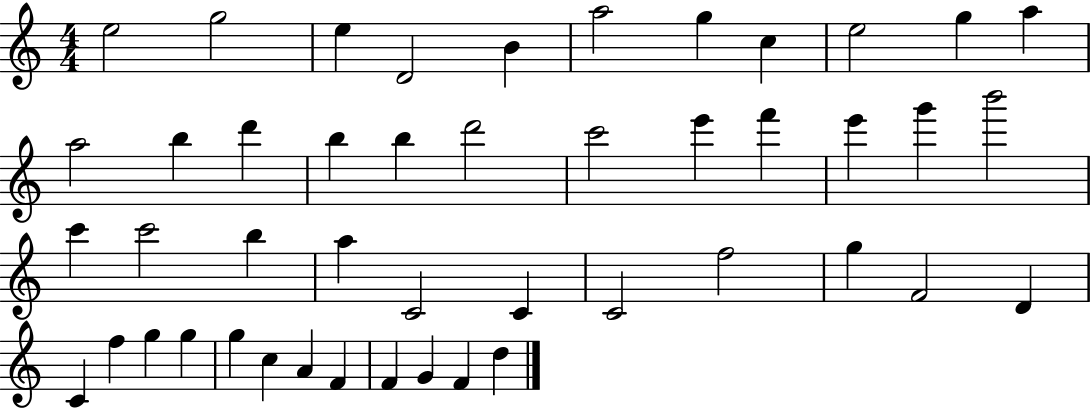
X:1
T:
M:4/4
L:1/8
K:C
e4 g4 | e2 D4 B2 | a4 g2 c2 | e4 g2 a2 |
a4 b2 d'2 | b2 b2 d'4 | c'4 e'2 f'2 | e'2 g'2 b'4 |
c'2 c'4 b2 | a2 C4 C2 | C4 f4 | g2 F4 D2 |
C2 f2 g2 g2 | g2 c2 A2 F2 | F2 G2 F2 d2 |]